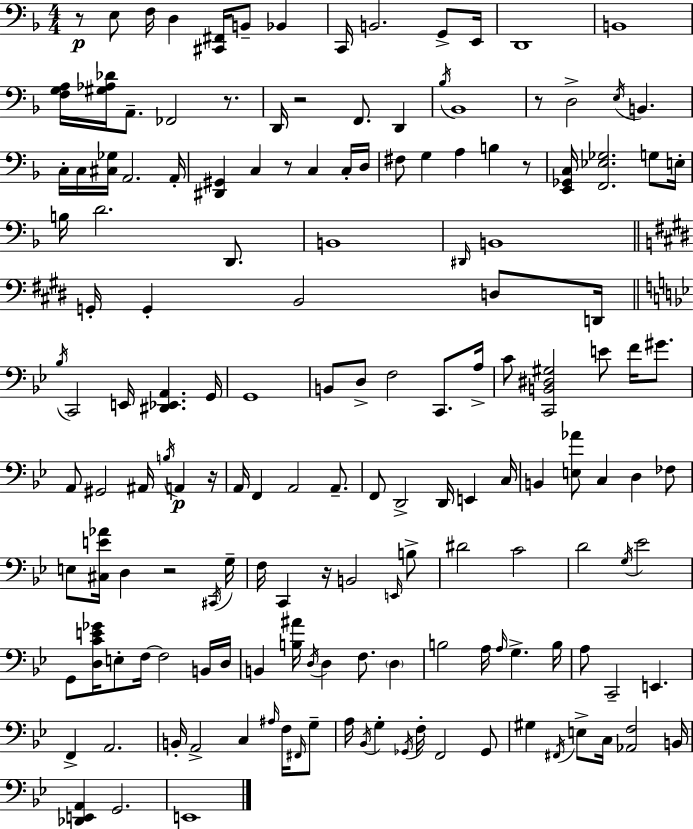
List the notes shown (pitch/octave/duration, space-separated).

R/e E3/e F3/s D3/q [C#2,F#2]/s B2/e Bb2/q C2/s B2/h. G2/e E2/s D2/w B2/w [F3,G3,A3]/s [G#3,Ab3,Db4]/s A2/e. Fb2/h R/e. D2/s R/h F2/e. D2/q {Bb3/s} Bb2/w R/e D3/h {E3/s} B2/q. C3/s C3/s [C#3,Gb3]/s A2/h. A2/s [D#2,G#2]/q C3/q R/e C3/q C3/s D3/s F#3/e G3/q A3/q B3/q R/e [E2,Gb2,C3]/s [F2,Eb3,Gb3]/h. G3/e E3/s B3/s D4/h. D2/e. B2/w {D#2/s} B2/w G2/s G2/q B2/h D3/e D2/s {Bb3/s} C2/h E2/s [D#2,Eb2,A2]/q. G2/s G2/w B2/e D3/e F3/h C2/e. A3/s C4/e [C2,B2,D#3,G#3]/h E4/e F4/s G#4/e. A2/e G#2/h A#2/s {B3/s} A2/q R/s A2/s F2/q A2/h A2/e. F2/e D2/h D2/s E2/q C3/s B2/q [E3,Ab4]/e C3/q D3/q Fb3/e E3/e [C#3,E4,Ab4]/s D3/q R/h {C#2/s} G3/s F3/s C2/q R/s B2/h {E2/s} B3/e D#4/h C4/h D4/h {G3/s} Eb4/h G2/e [D3,C4,E4,Gb4]/s E3/e F3/s F3/h B2/s D3/s B2/q [B3,A#4]/s {D3/s} D3/q F3/e. D3/q B3/h A3/s {A3/s} G3/q. B3/s A3/e C2/h E2/q. F2/q A2/h. B2/s A2/h C3/q {A#3/s} F3/s {F#2/s} G3/e A3/s {Bb2/s} G3/q {Gb2/s} F3/s F2/h Gb2/e G#3/q {F#2/s} E3/e C3/s [Ab2,F3]/h B2/s [Db2,E2,A2]/q G2/h. E2/w